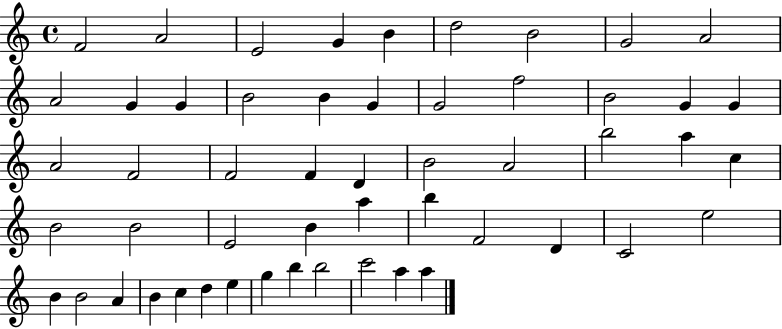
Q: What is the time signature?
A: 4/4